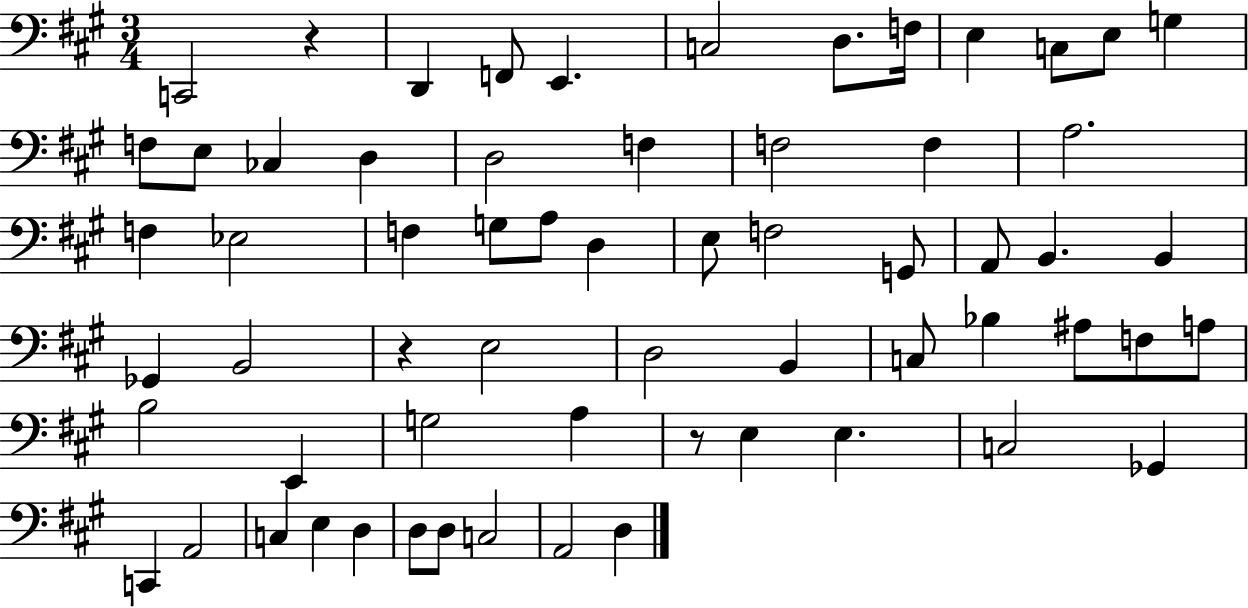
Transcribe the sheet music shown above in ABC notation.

X:1
T:
M:3/4
L:1/8
K:A clef=bass
=C,,4 z2 | D,,2 =F,, E,,3 | =C,4 D,3/2 =F,/2 | E,2 =C, E, =G,2 |
=F, E, _C,2 D,2 | D,4 =F,2 | =F,4 =F,2 | A,6 |
=F,2 _E,4 | =F,2 =G, A, D,2 | E, =F,4 =G,, | A,, B,,3 B,,2 |
_G,,2 B,,4 | z2 E,4 | D,4 B,,2 | =C, _B,2 ^A, =F, =A, |
B,4 E,,2 | =G,4 A,2 | z E,2 E,3 | =C,4 _G,,2 |
=C,,2 A,,4 | =C,2 E,2 D,2 | D, D, =C,4 | A,,4 D,2 |]